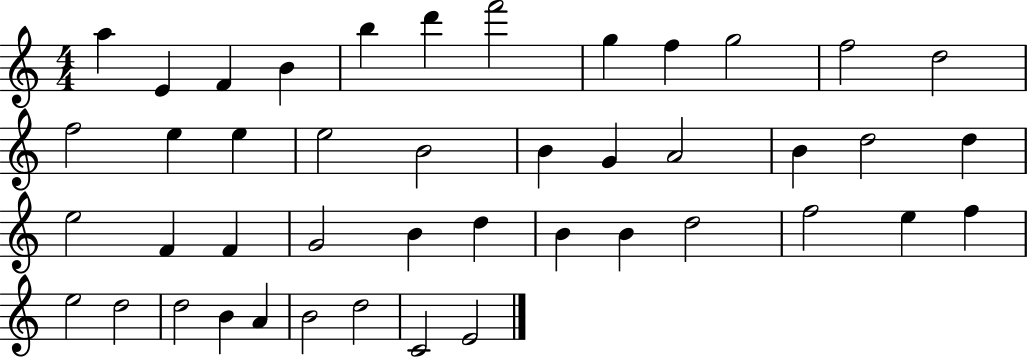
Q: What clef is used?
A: treble